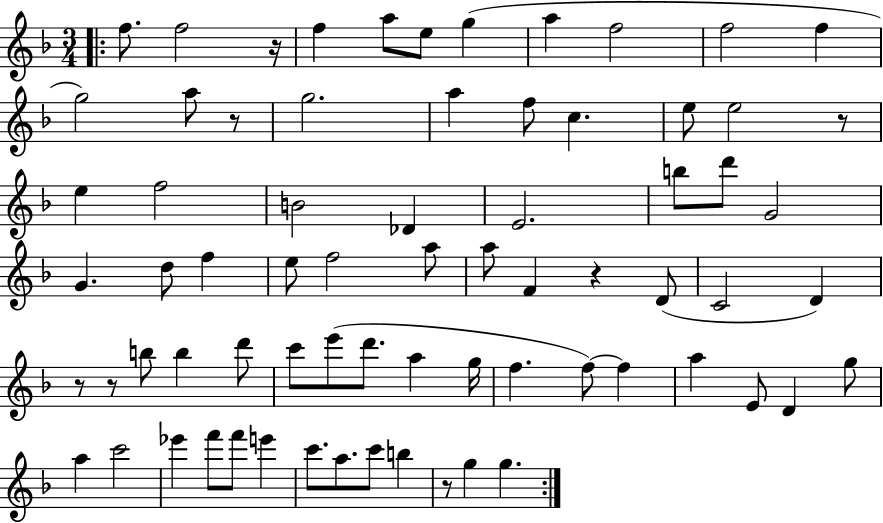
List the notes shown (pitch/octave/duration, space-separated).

F5/e. F5/h R/s F5/q A5/e E5/e G5/q A5/q F5/h F5/h F5/q G5/h A5/e R/e G5/h. A5/q F5/e C5/q. E5/e E5/h R/e E5/q F5/h B4/h Db4/q E4/h. B5/e D6/e G4/h G4/q. D5/e F5/q E5/e F5/h A5/e A5/e F4/q R/q D4/e C4/h D4/q R/e R/e B5/e B5/q D6/e C6/e E6/e D6/e. A5/q G5/s F5/q. F5/e F5/q A5/q E4/e D4/q G5/e A5/q C6/h Eb6/q F6/e F6/e E6/q C6/e. A5/e. C6/e B5/q R/e G5/q G5/q.